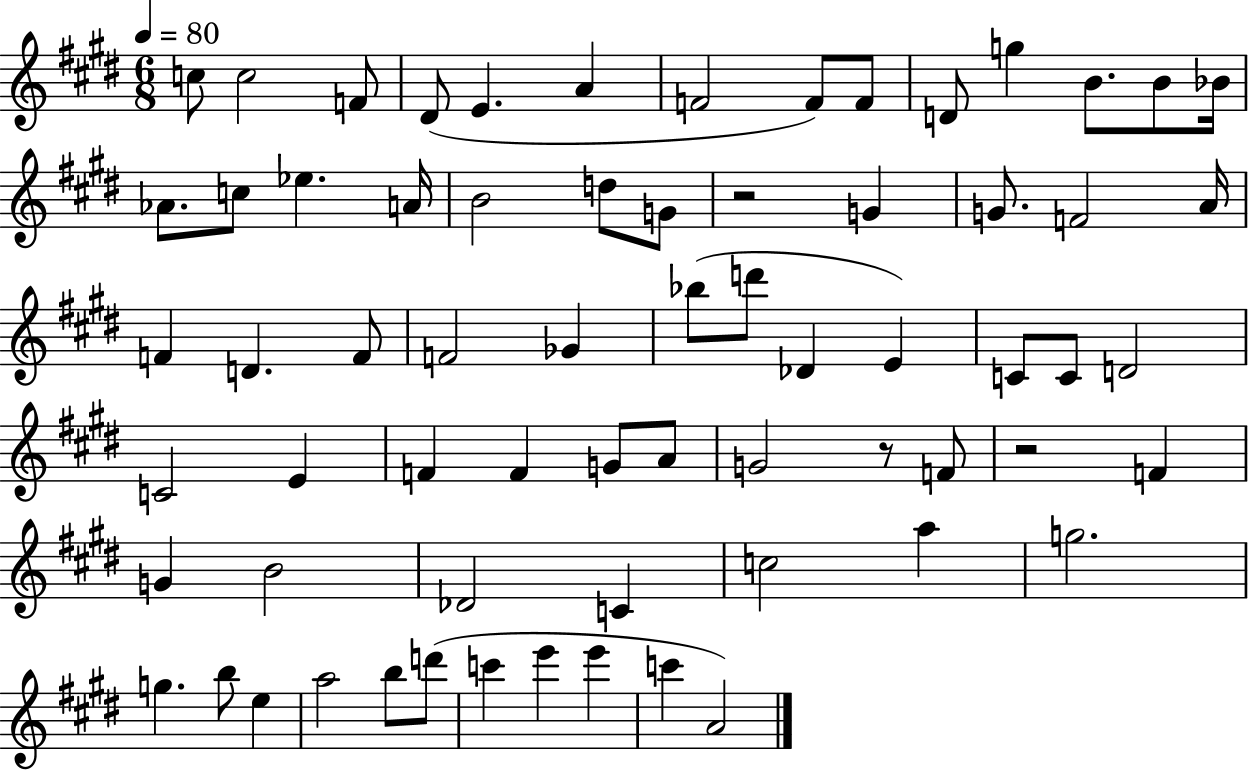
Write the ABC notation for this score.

X:1
T:
M:6/8
L:1/8
Q:1/4=80
K:E
=c =c4 =F | (D E3 A2 | =F4 =F) =F | =D =g2 B3/2 B _B/2 |
_A3/2 =c _e3 =A/2 | B4 =d =G | z4 =G2 | =G3/2 =F4 A/2 |
=F2 =D3 =F | =F4 _G2 | (_b =d' _D2 E2) | =C =C =D4 |
=C4 E2 | =F2 =F2 =G A | =G4 z =F | z4 =F2 |
=G2 B4 | _D4 =C2 | =c4 a2 | =g6 |
=g3 b e2 | a4 b (=d' | =c'2 e'2 e'2 | =c'2 A4) |]